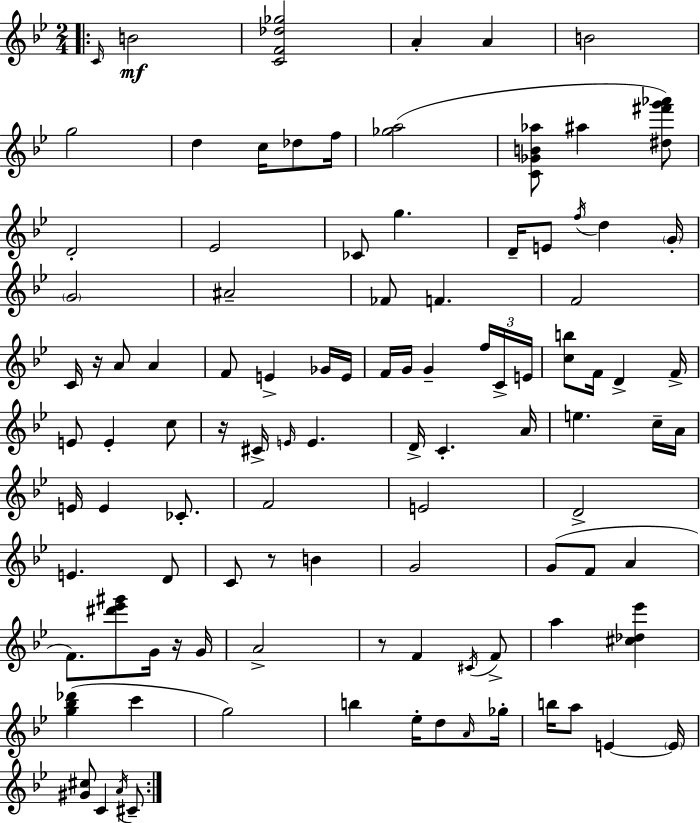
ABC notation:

X:1
T:
M:2/4
L:1/8
K:Bb
|: {C/2} !mf!=B4 | [CF_d_g]4 | .A2 A2 | =B4 |
g4 | d2 c/2 _d f/2 | ([_ga]4 | [C_G=B_a] ^a2 [^d^f'=g'_a']) |
.D4 | E4 | _C g3 | !tenuto!D/2 =E {/f/2} d2 .G/2 |
G4 | !tenuto!^A4 | _F =F3 | F4 |
C/2 z/2 A A2 | F !accent!=E2 _G/2 =E/2 | F/2 G/2 !tenuto!G2 (3f/2 !accent!C/2 =E/2 | [c=b] F/2 !accent!D2 !accent!F/2 |
=E .=E2 c | z/2 !accent!^C/2 {=E/2} =E3 | !accent!D/2 .C3 A/2 | =e3 !tenuto!c/2 A/2 |
=E/2 =E2 ._C3/2 | F4 | =E4 | !accent!D4 |
=E3 D | C z =B2 | G4 | (G F A2 |
F3/2) [^d'e'^g'] =G/2 z/2 =G/2 | !accent!A4 | z F2 {/^C/2} !accent!F | a2 [^c_de']2 |
([gb_d']2 c'2 | g4) | =b2 .e/2 d {A/2} ._g/2 | =b/2 a =E2- =E/2 |
[^G^c] =C2 {/A/2} !tenuto!^C :|